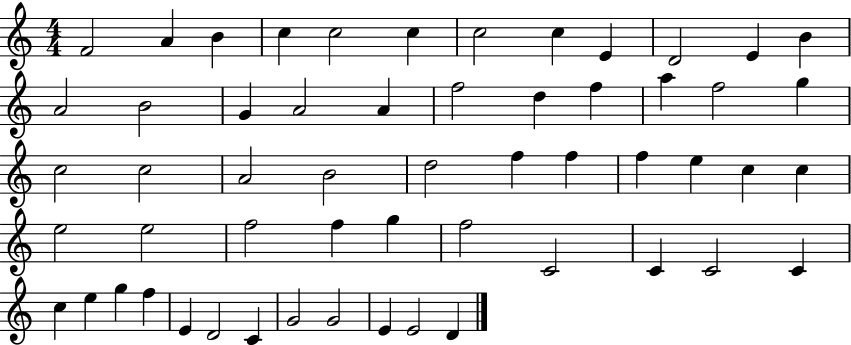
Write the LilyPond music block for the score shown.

{
  \clef treble
  \numericTimeSignature
  \time 4/4
  \key c \major
  f'2 a'4 b'4 | c''4 c''2 c''4 | c''2 c''4 e'4 | d'2 e'4 b'4 | \break a'2 b'2 | g'4 a'2 a'4 | f''2 d''4 f''4 | a''4 f''2 g''4 | \break c''2 c''2 | a'2 b'2 | d''2 f''4 f''4 | f''4 e''4 c''4 c''4 | \break e''2 e''2 | f''2 f''4 g''4 | f''2 c'2 | c'4 c'2 c'4 | \break c''4 e''4 g''4 f''4 | e'4 d'2 c'4 | g'2 g'2 | e'4 e'2 d'4 | \break \bar "|."
}